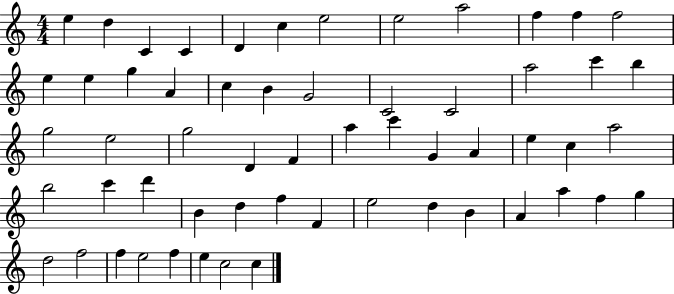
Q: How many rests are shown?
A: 0